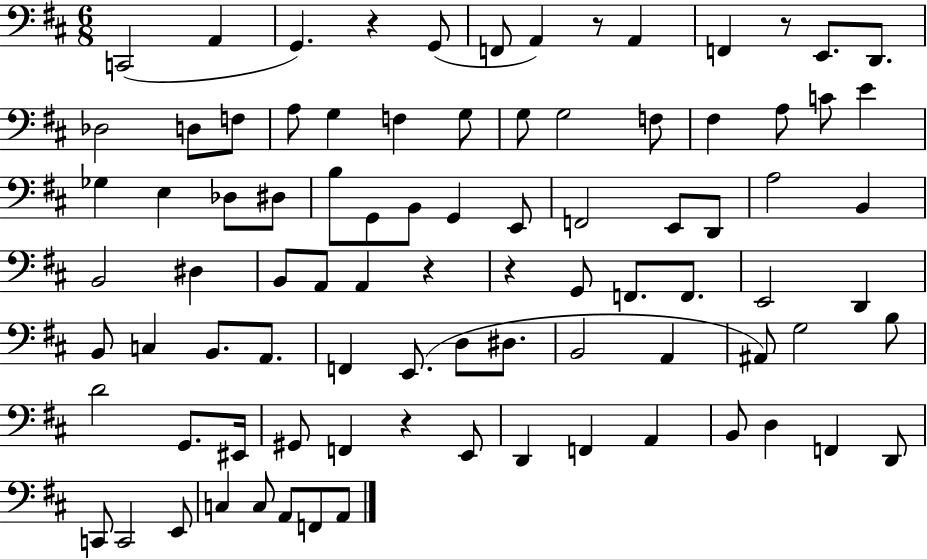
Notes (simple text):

C2/h A2/q G2/q. R/q G2/e F2/e A2/q R/e A2/q F2/q R/e E2/e. D2/e. Db3/h D3/e F3/e A3/e G3/q F3/q G3/e G3/e G3/h F3/e F#3/q A3/e C4/e E4/q Gb3/q E3/q Db3/e D#3/e B3/e G2/e B2/e G2/q E2/e F2/h E2/e D2/e A3/h B2/q B2/h D#3/q B2/e A2/e A2/q R/q R/q G2/e F2/e. F2/e. E2/h D2/q B2/e C3/q B2/e. A2/e. F2/q E2/e. D3/e D#3/e. B2/h A2/q A#2/e G3/h B3/e D4/h G2/e. E#2/s G#2/e F2/q R/q E2/e D2/q F2/q A2/q B2/e D3/q F2/q D2/e C2/e C2/h E2/e C3/q C3/e A2/e F2/e A2/e